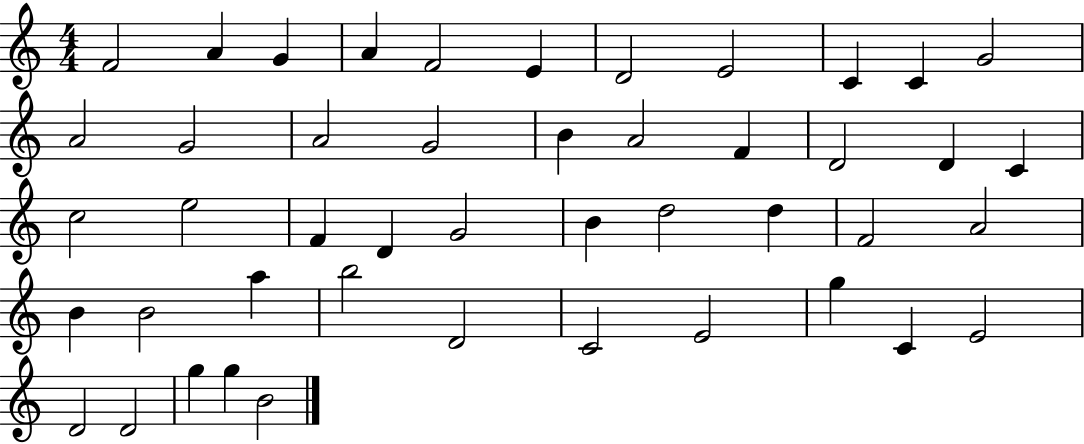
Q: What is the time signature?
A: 4/4